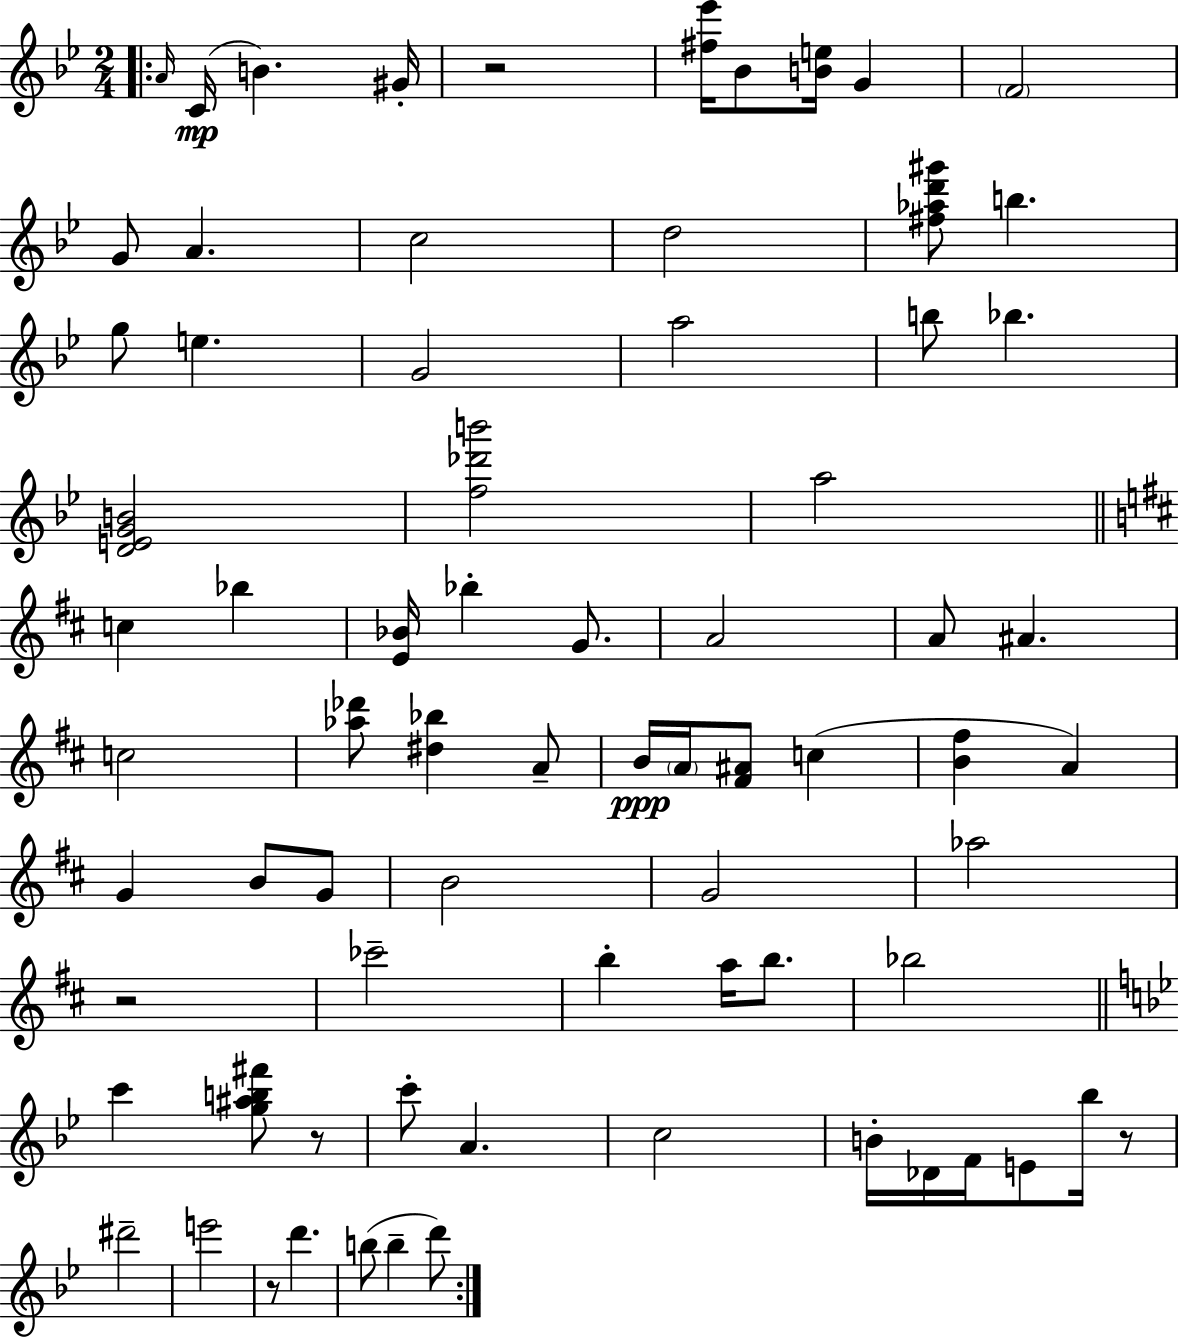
X:1
T:
M:2/4
L:1/8
K:Gm
|: {A/2} (!mp!C/2 =B3) .^G/2 | z4 | [^fe']/2 B [=B=e]/2 G2 | F4 |
G A3 | c4 | d4 | [^f_ad'^g'] =b3 |
g =e3 | G4 | a4 | =b _b3 |
[D=EG=B]4 | [f_d'=b']4 | a4 ||
K:D
=c2 _b2 | [E_B]/2 ._b2 G3/2 | A4 | A ^A3 |
=c4 | [_a_d'] [^d_b]2 !tenuto!=A | !ppp!B/2 A/2 [F^A] (=c2 | [Bf]2 A2) |
G2 B G | B4 | G4 | _a4 |
z4 | !tenuto!_c'4 | .b2 a/2 b3/2 | _b4 ||
K:Bb
c'2 [g^a=b^f'] z | .c' A3 | c4 | .=B/2 _D/2 F/2 =E _b/2 z |
!tenuto!^d'4 | =e'4 | z d'3 | (=b !tenuto!=b2 d') :|